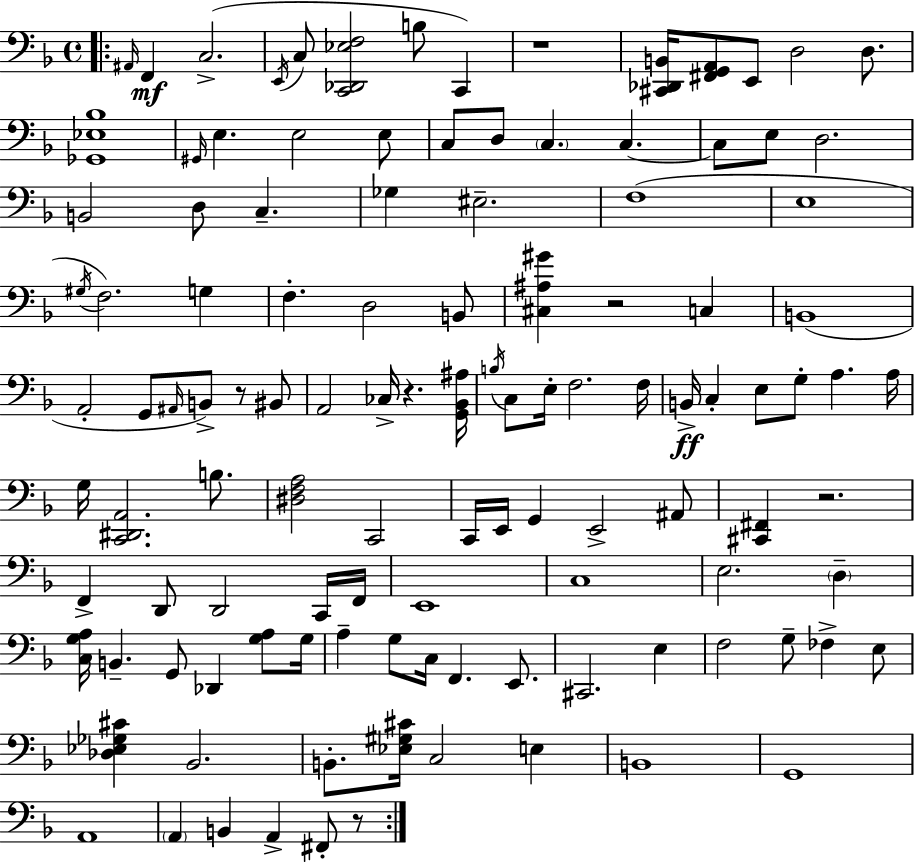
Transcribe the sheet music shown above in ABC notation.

X:1
T:
M:C
L:1/8
K:Dm clef=bass
|: {^A,,/2} !mf!F,,2 (!accent!C,6 | {/E,,/2} C, [C,,_D,,_E,F,]4 =B, C,,2) | z8 | [^C,,_D,,=B,,]/2 [^F,,G,,A,,] E,, =D,4 =D,3/2 |
[_G,,_E,B,]8 | {^G,,/2} E,3 E,4 E, | C, D, C,3 C,3- | C, E, D,6 |
=B,,4 D, !tenuto!C,3 | _G,2 !tenuto!^E,6 | (F,8 | E,8 |
{/^G,/2} F,6) =G,2 | .F,3 D,4 =B,, | [^C,^A,^G]2 z4 =C,2 | (=B,,8 |
.A,,4 G,, {^A,,/2} !accent!=B,,) z ^B,, | A,,4 !accent!_C,/2 z3 [G,,B,,^A,]/2 | {/=B,/2} C, .E,/2 F,6 F,/2 | !ff!!accent!=B,,/2 .C,2 E, .G, A,3 A,/2 |
G,/2 [C,,^D,,A,,]6 =B,3/2 | [^D,F,A,]4 C,,4 | C,,/2 E,,/2 G,,2 !accent!E,,4 ^A,, | [^C,,^F,,]2 z6 |
!accent!F,,2 D,, D,,4 C,,/2 F,,/2 | E,,8 | C,8 | E,6 !tenuto!D,2 |
[C,G,A,]/2 !tenuto!=B,,3 G,, _D,,2 [G,A,] G,/2 | !tenuto!A,2 G, C,/2 F,,3 E,,3/2 | ^C,,6 E,2 | F,4 !tenuto!G, !accent!_F,2 E, |
[_D,_E,_G,^C]2 B,,6 | .=B,,3/2 [_E,^G,^C]/2 =C,4 =E,2 | =B,,8 | G,,8 |
A,,8 | A,,2 =B,,2 !accent!A,,2 .^F,, z :|